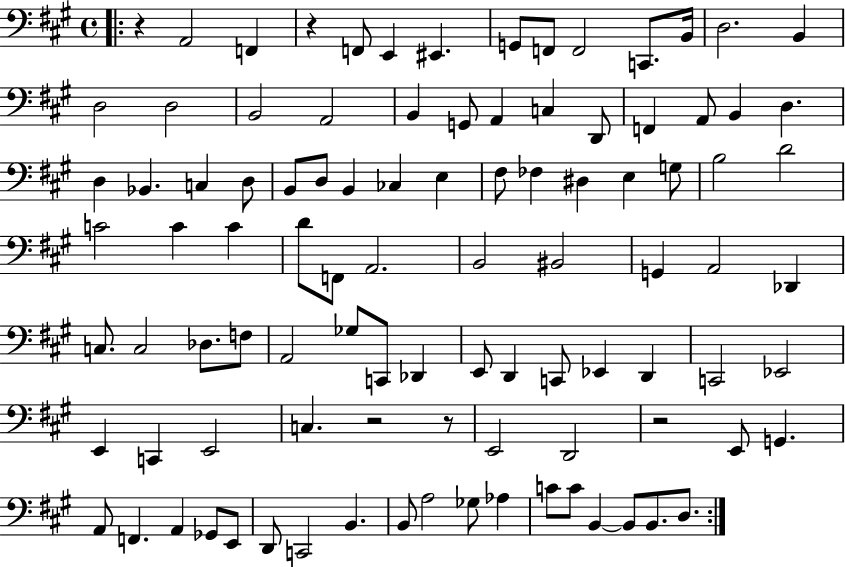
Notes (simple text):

R/q A2/h F2/q R/q F2/e E2/q E#2/q. G2/e F2/e F2/h C2/e. B2/s D3/h. B2/q D3/h D3/h B2/h A2/h B2/q G2/e A2/q C3/q D2/e F2/q A2/e B2/q D3/q. D3/q Bb2/q. C3/q D3/e B2/e D3/e B2/q Cb3/q E3/q F#3/e Fb3/q D#3/q E3/q G3/e B3/h D4/h C4/h C4/q C4/q D4/e F2/e A2/h. B2/h B#2/h G2/q A2/h Db2/q C3/e. C3/h Db3/e. F3/e A2/h Gb3/e C2/e Db2/q E2/e D2/q C2/e Eb2/q D2/q C2/h Eb2/h E2/q C2/q E2/h C3/q. R/h R/e E2/h D2/h R/h E2/e G2/q. A2/e F2/q. A2/q Gb2/e E2/e D2/e C2/h B2/q. B2/e A3/h Gb3/e Ab3/q C4/e C4/e B2/q B2/e B2/e. D3/e.